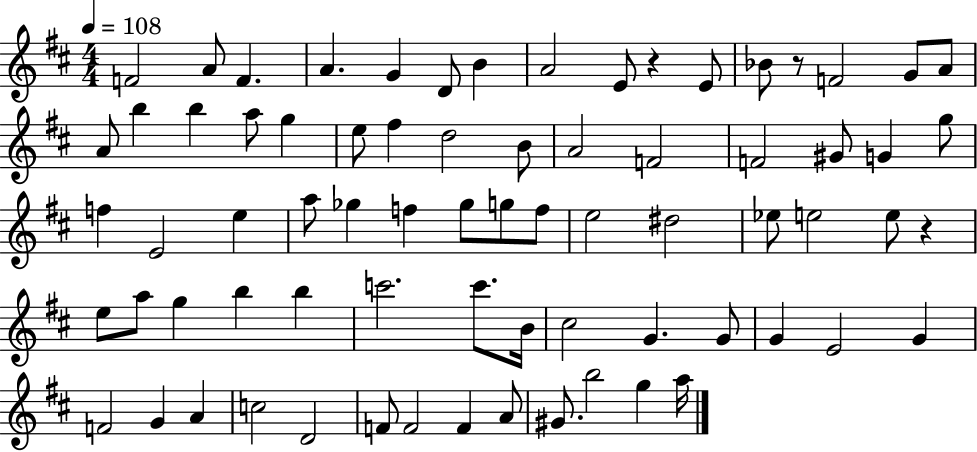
X:1
T:
M:4/4
L:1/8
Q:1/4=108
K:D
=F4 A =F3 | A3 G2 D B2 | A4 E z2 E | _B z =F4 G A |
A b2 b2 a g2 | e f2 d4 B | A4 =F4 | =F4 ^G =G2 =g |
=f2 E4 e2 | a _g2 =f2 _g =g =f | e4 ^d4 | _e =e4 =e z2 |
e a g2 b2 b2 | =c'6 =c'3/2 B/2 | c4 G3 G | G2 E4 G2 |
=F4 G2 A2 | =c4 D4 | =F =F4 =F2 A | ^G3/2 b4 =g2 a/2 |]